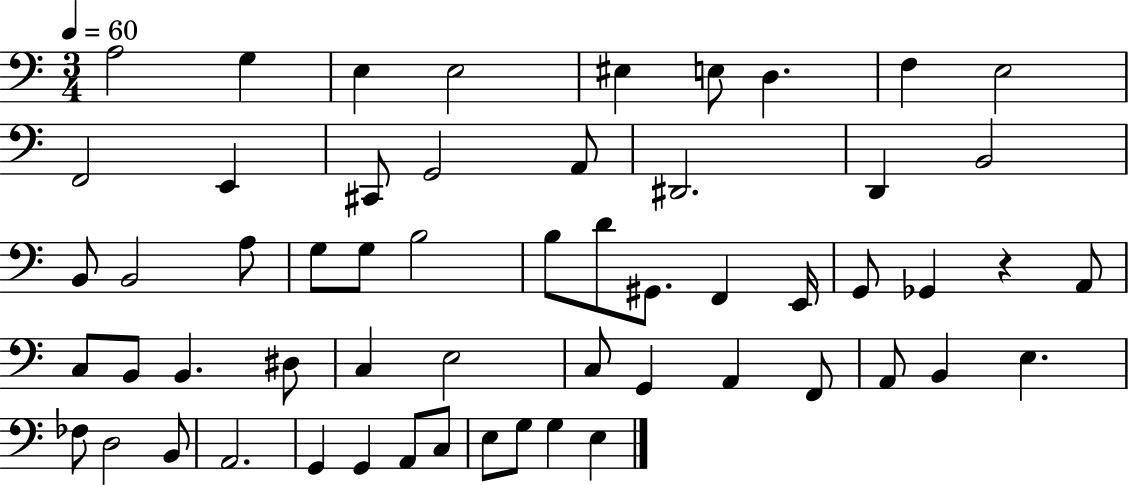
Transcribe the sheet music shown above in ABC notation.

X:1
T:
M:3/4
L:1/8
Q:1/4=60
K:C clef=bass
A,4 G,2 | E,2 E,4 | ^E,2 =E, D,3 | F,2 E,4 |
F,,4 E,,2 | ^C,, G,,4 A,, | ^D,,6 | D,,2 B,,4 |
B,, B,,4 A, | G, G, B,4 | B, D ^G,,3/2 F,,2 E,,/2 | G,, _G,,2 z2 A,, |
C, B,, B,,3 ^D, | C,2 E,4 | C, G,,2 A,,2 F,, | A,, B,,2 E,3 |
_F, D,4 B,, | A,,6 | G,,2 G,,2 A,, C, | E, G, G,2 E,2 |]